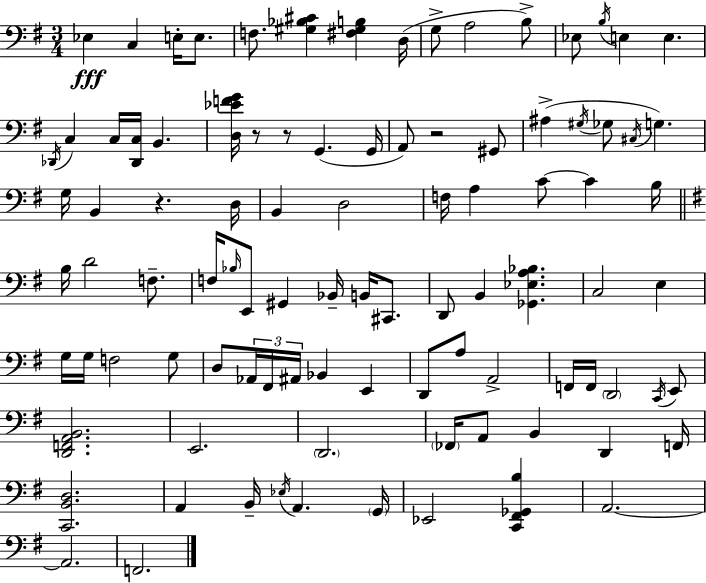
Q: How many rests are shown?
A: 4